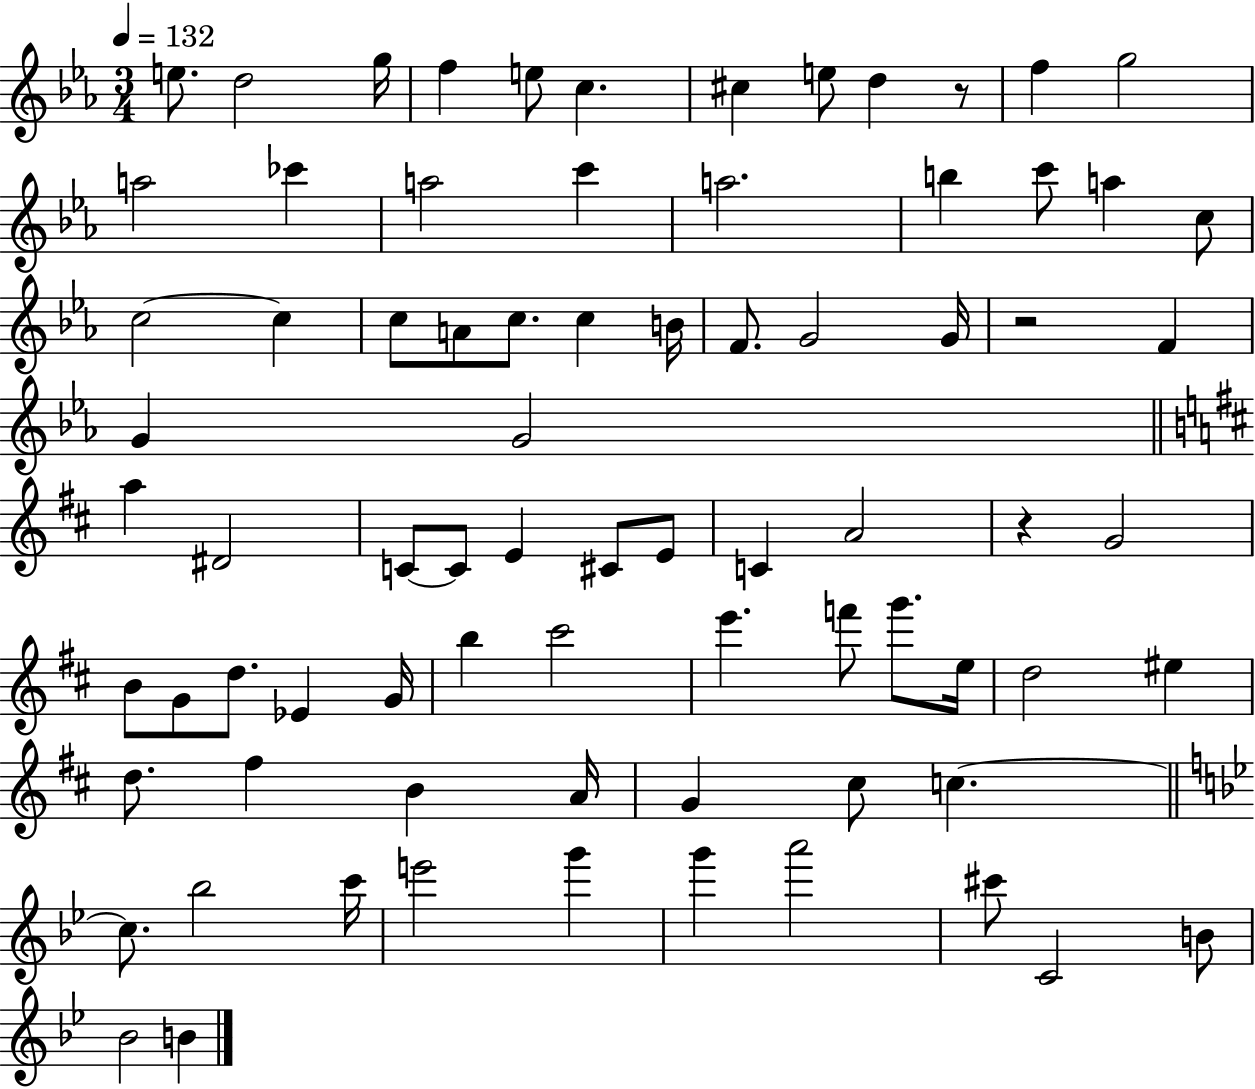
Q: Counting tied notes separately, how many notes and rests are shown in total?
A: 78